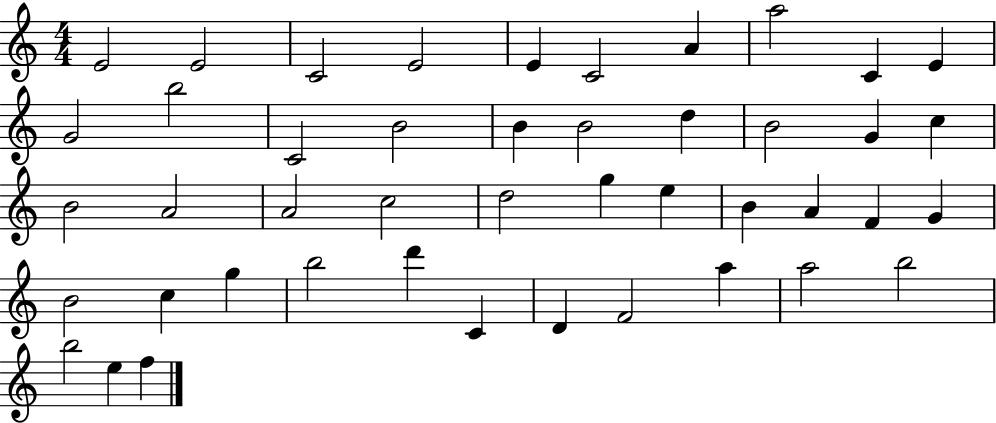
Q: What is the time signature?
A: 4/4